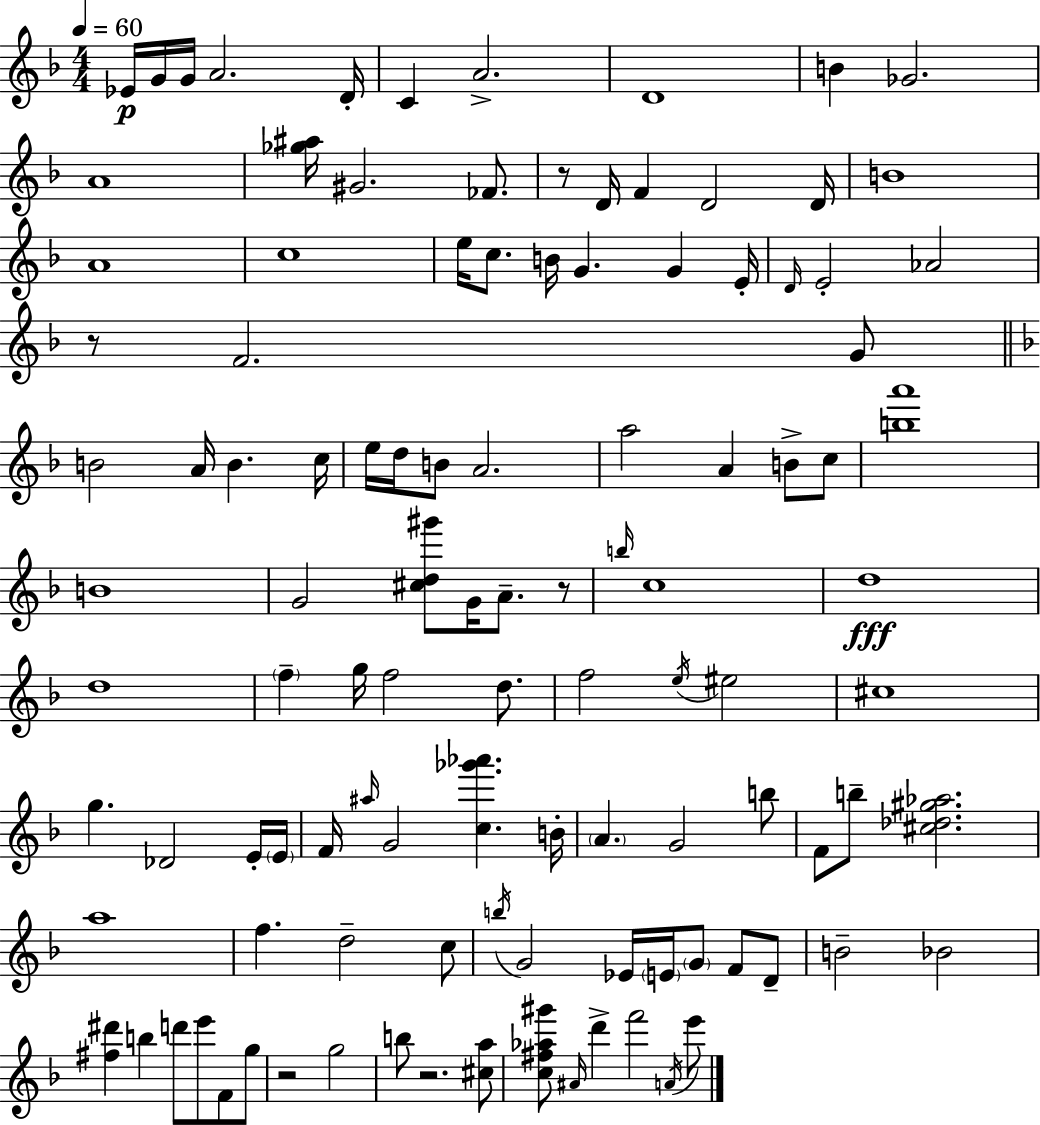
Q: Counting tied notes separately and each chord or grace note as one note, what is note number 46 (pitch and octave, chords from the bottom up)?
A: B4